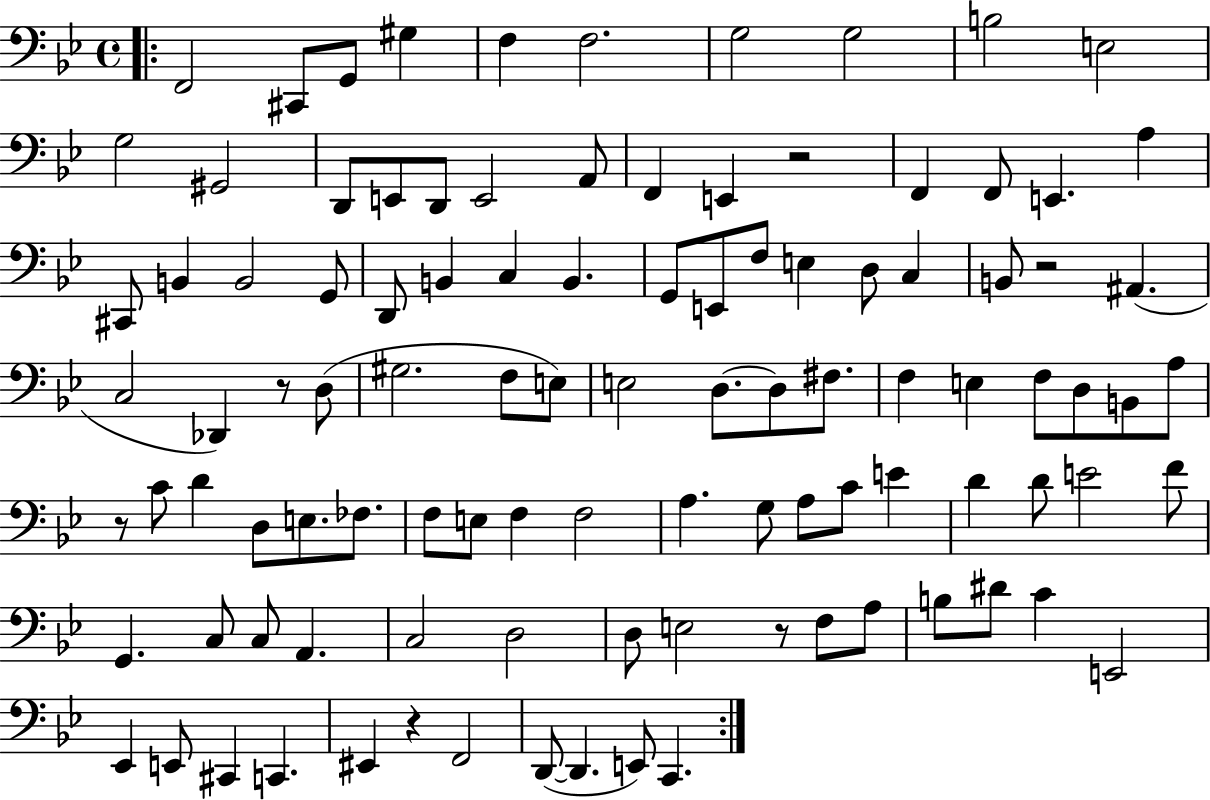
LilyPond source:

{
  \clef bass
  \time 4/4
  \defaultTimeSignature
  \key bes \major
  \repeat volta 2 { \bar ".|:" f,2 cis,8 g,8 gis4 | f4 f2. | g2 g2 | b2 e2 | \break g2 gis,2 | d,8 e,8 d,8 e,2 a,8 | f,4 e,4 r2 | f,4 f,8 e,4. a4 | \break cis,8 b,4 b,2 g,8 | d,8 b,4 c4 b,4. | g,8 e,8 f8 e4 d8 c4 | b,8 r2 ais,4.( | \break c2 des,4) r8 d8( | gis2. f8 e8) | e2 d8.~ d8 fis8. | f4 e4 f8 d8 b,8 a8 | \break r8 c'8 d'4 d8 e8. fes8. | f8 e8 f4 f2 | a4. g8 a8 c'8 e'4 | d'4 d'8 e'2 f'8 | \break g,4. c8 c8 a,4. | c2 d2 | d8 e2 r8 f8 a8 | b8 dis'8 c'4 e,2 | \break ees,4 e,8 cis,4 c,4. | eis,4 r4 f,2 | d,8~( d,4. e,8) c,4. | }
}